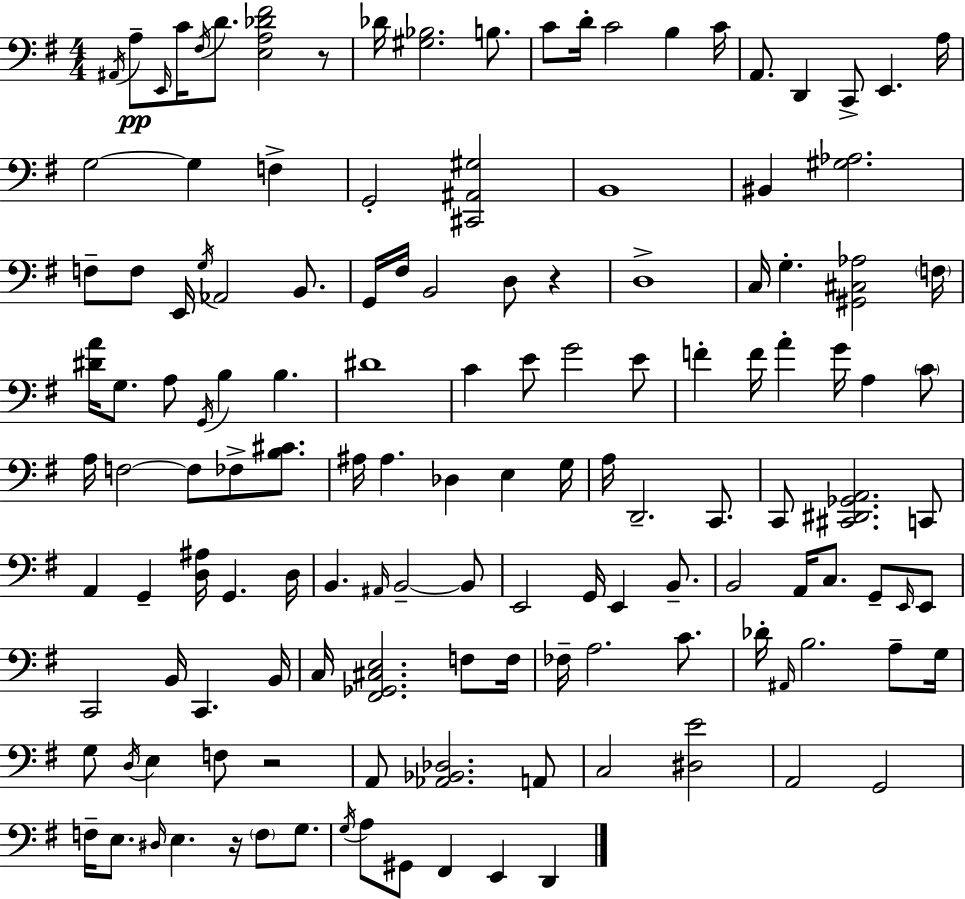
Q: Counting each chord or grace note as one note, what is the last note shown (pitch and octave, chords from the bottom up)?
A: D2